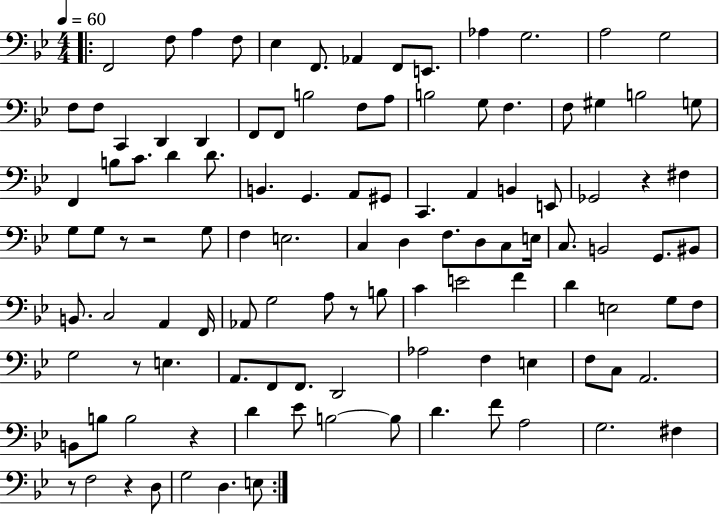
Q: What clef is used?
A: bass